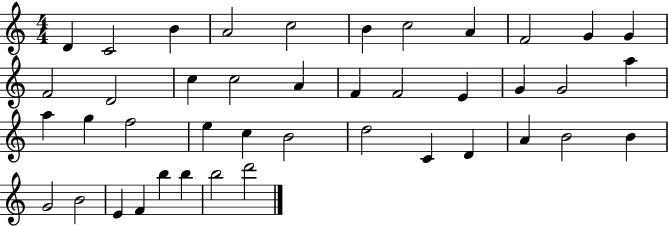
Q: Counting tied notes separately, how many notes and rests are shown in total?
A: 42